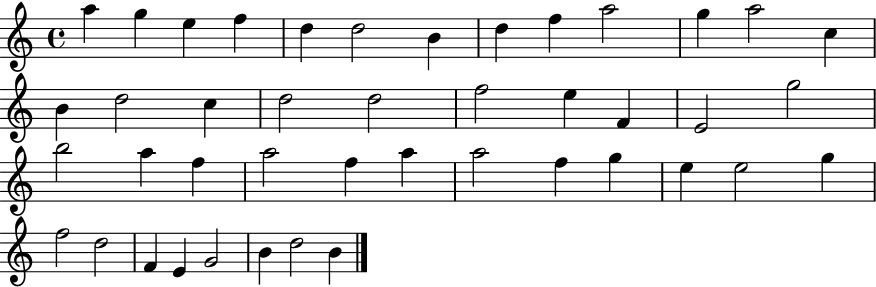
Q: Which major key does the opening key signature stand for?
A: C major